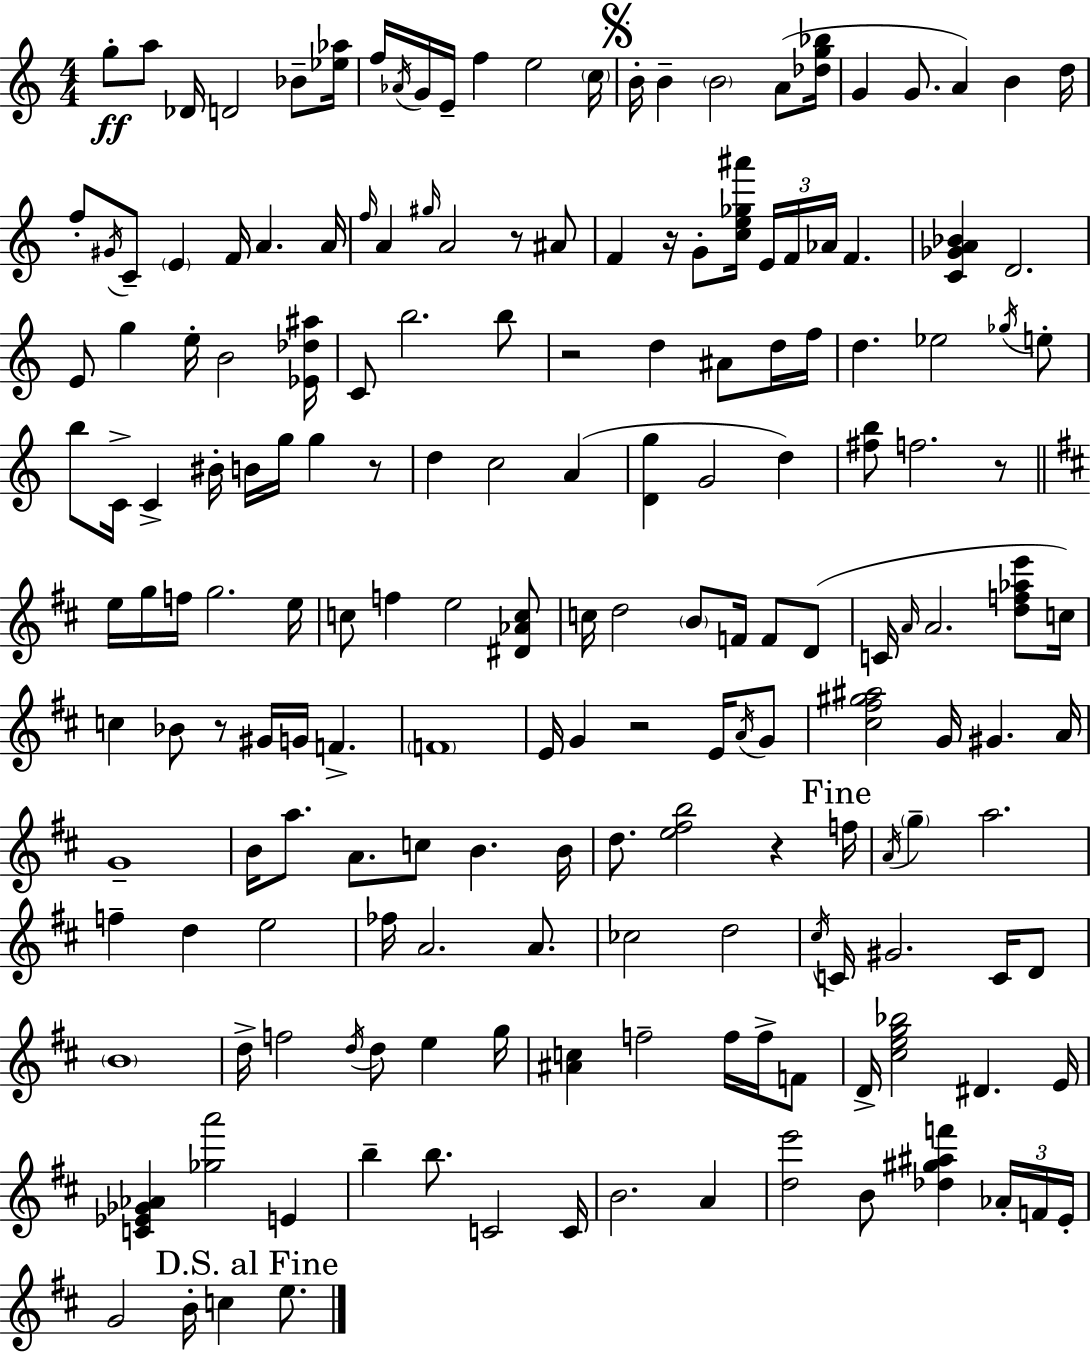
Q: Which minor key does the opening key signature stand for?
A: A minor